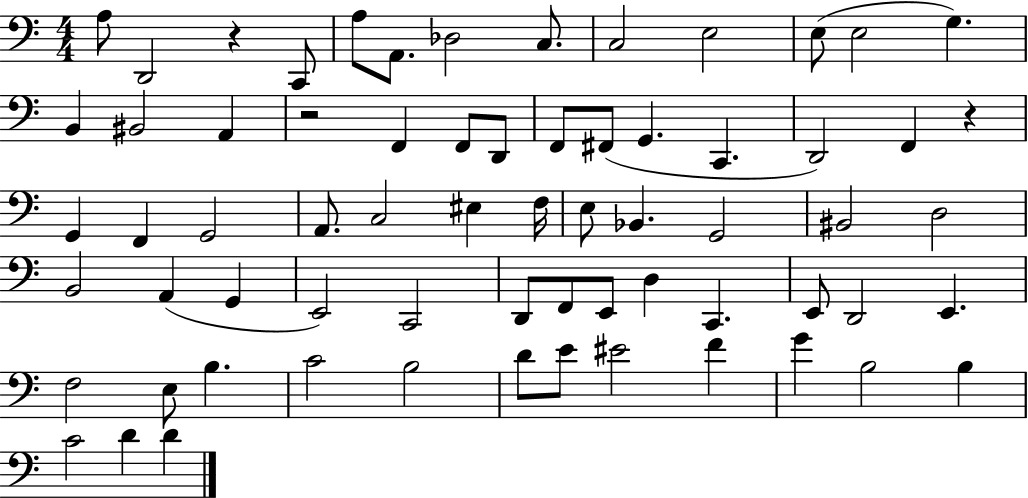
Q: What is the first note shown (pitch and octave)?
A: A3